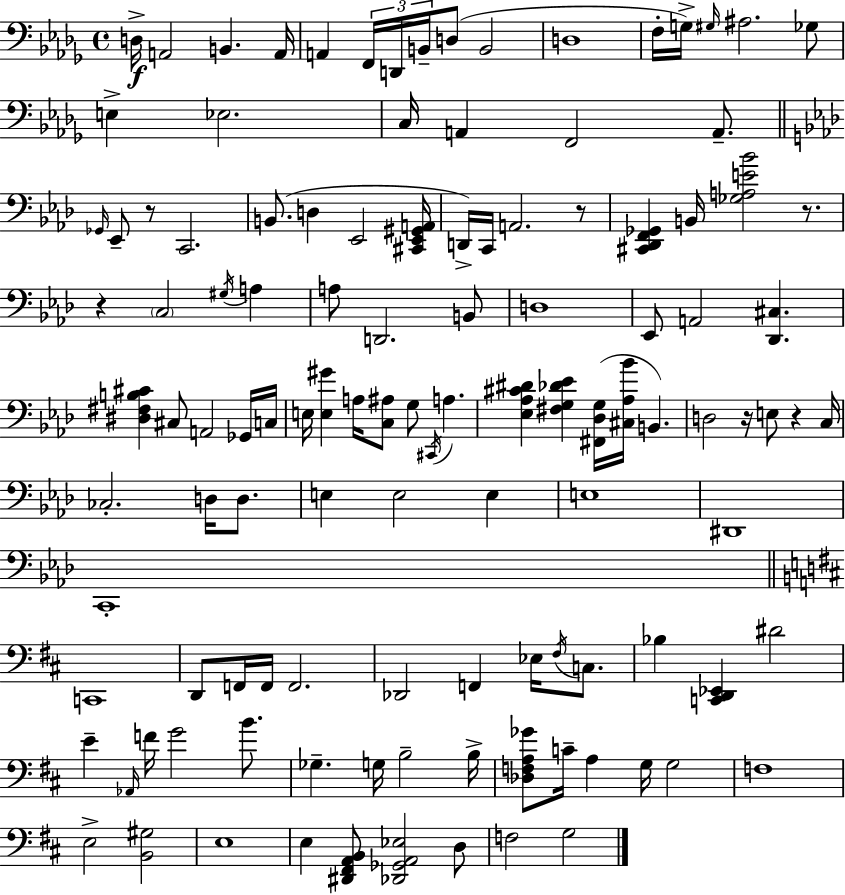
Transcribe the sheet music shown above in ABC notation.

X:1
T:
M:C
L:1/8
K:Bbm clef=bass
!f!!accent!=D,/2 =A,,4 =B,,3 =A,,/2 | =A,,2 (3F,,/2 =D,,/2 !tenuto!=B,,/2 (=D, =B,,4 | =D,8 | .F,/2 !accent!=G,/2) {^G,/2} ^A,6 _G, |
!accent!=E,2 _E,6 | C,/2 =A,,2 F,,4 !tenuto!=A,,3/2 ||
K:Ab clef=bass
{_G,,/2} !tenuto!E,, z C,,6 | (=B,,3/2 =D,2 E,,4 [^C,,E,,^G,,=A,,]/2 | !accent!=D,,/2) C,,/2 =A,,6 z | [^C,,D,,F,,_G,,]2 =B,,/2 [_G,=A,=E_B]4 z3/2 |
z2 C,4 {/^G,/2} =A,2 | =A, =D,,6 =B,, | =D,8 | E,, =A,,4 [D,,^C,]3 |
[^D,^F,=B,^C]2 ^C, =A,,4 _G,,/2 =C,/2 | =E,/2 [=E,^G]2 =A,/2 [C,^A,] =G, {/^C,,/2} =A,3 | [E,A,^C^D]2 [^F,G,_DE]2 ([^F,,_D,G,]/2 [^C,A,B]/2 =B,,3) | =D,4 z/2 =E, z2 C,/2 |
._C,6 =D,/2 =D,3/2 | =E,2 =E,4 =E,2 | =E,8 | ^D,,8 |
.C,,8 ||
K:D clef=bass
=C,,8 | D,, =F,,/2 =F,,/2 =F,,6 | _D,,4 =F,,2 _E,/2 {/^F,/2} =C,3/2 | _B,2 [=C,,D,,_E,,]2 ^D4 |
!tenuto!E2 {_A,,/2} =F/2 G4 B3/2 | !tenuto!_G,3 =G,/2 !tenuto!B,4 !accent!B,/2 | [_D,=F,A,_G] !tenuto!=C/2 A,2 =G,/2 =G,4 | =F,8 |
!accent!E,4 [B,,^G,]4 | E,8 | E,2 [^D,,F,,A,,B,,] [_D,,_G,,A,,_E,]4 =D, | =F,4 G,4 |]